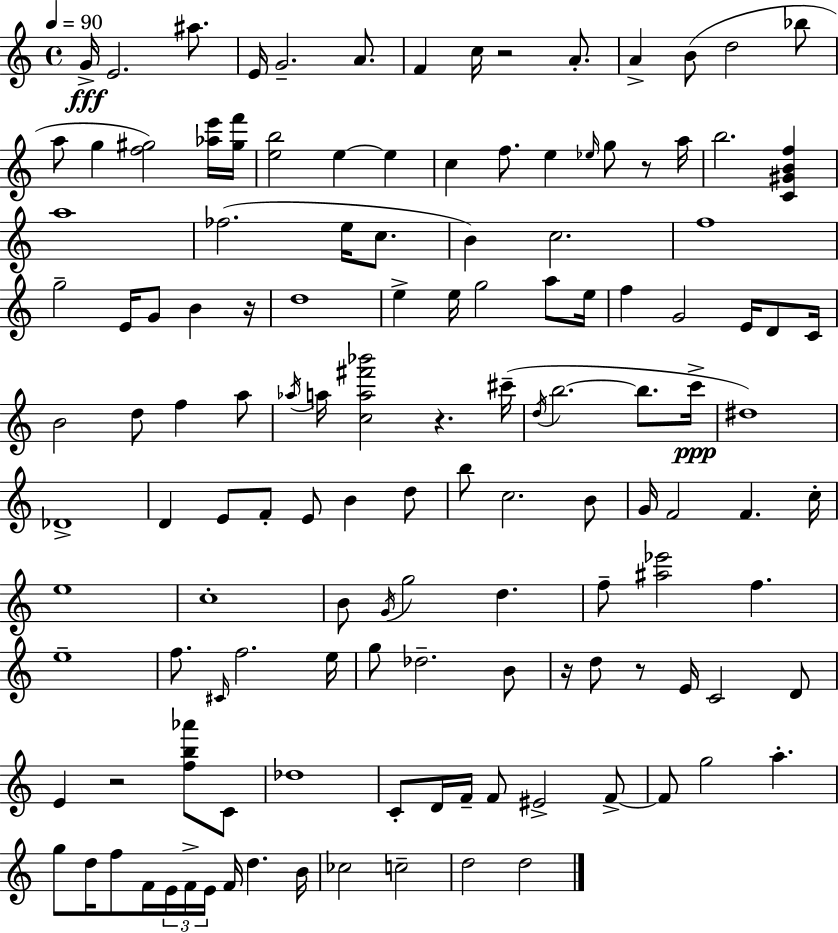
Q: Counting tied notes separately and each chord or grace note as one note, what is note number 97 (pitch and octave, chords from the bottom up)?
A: E4